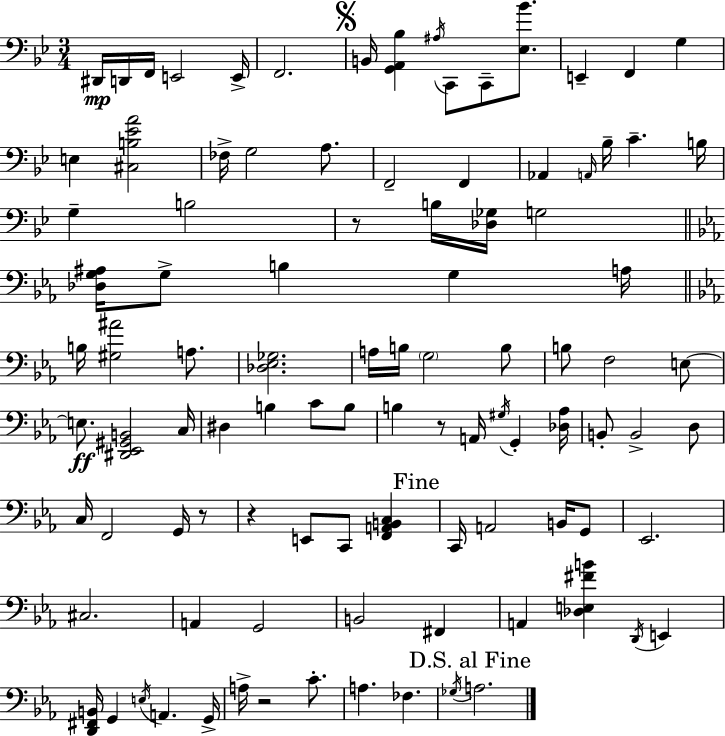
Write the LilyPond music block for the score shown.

{
  \clef bass
  \numericTimeSignature
  \time 3/4
  \key g \minor
  dis,16\mp d,16 f,16 e,2 e,16-> | f,2. | \mark \markup { \musicglyph "scripts.segno" } b,16 <g, a, bes>4 \acciaccatura { ais16 } c,8 c,8-- <ees bes'>8. | e,4-- f,4 g4 | \break e4 <cis b ees' a'>2 | fes16-> g2 a8. | f,2-- f,4 | aes,4 \grace { a,16 } bes16-- c'4.-- b16 | \break g4-- b2 | r8 b16 <des ges>16 g2 | \bar "||" \break \key ees \major <des g ais>16 g8-> b4 g4 a16 | \bar "||" \break \key c \minor b16 <gis ais'>2 a8. | <des ees ges>2. | a16 b16 \parenthesize g2 b8 | b8 f2 e8~ | \break e8.\ff <dis, ees, gis, b,>2 c16 | dis4 b4 c'8 b8 | b4 r8 a,16 \acciaccatura { gis16 } g,4-. <des aes>16 | b,8-. b,2-> d8 | \break c16 f,2 g,16 r8 | r4 e,8 c,8 <f, a, b, c>4 | \once \override Score.RehearsalMark.break-visibility = #begin-of-line-invisible \once \override Score.RehearsalMark.self-alignment-X = #RIGHT \mark "Fine" c,16 a,2 b,16 g,8 | ees,2. | \break cis2. | a,4 g,2 | b,2 fis,4 | a,4 <des e fis' b'>4 \acciaccatura { d,16 } e,4 | \break <d, fis, b,>16 g,4 \acciaccatura { e16 } a,4. g,16-> | a16-> r2 c'8.-. | a4. fes4. | \acciaccatura { ges16 } a2. | \break \once \override Score.RehearsalMark.break-visibility = #begin-of-line-invisible \once \override Score.RehearsalMark.self-alignment-X = #RIGHT \mark "D.S. al Fine" \bar "|."
}